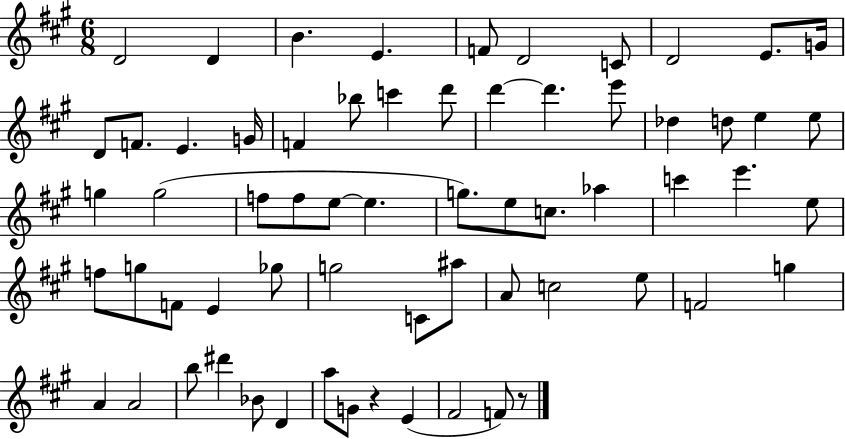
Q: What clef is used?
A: treble